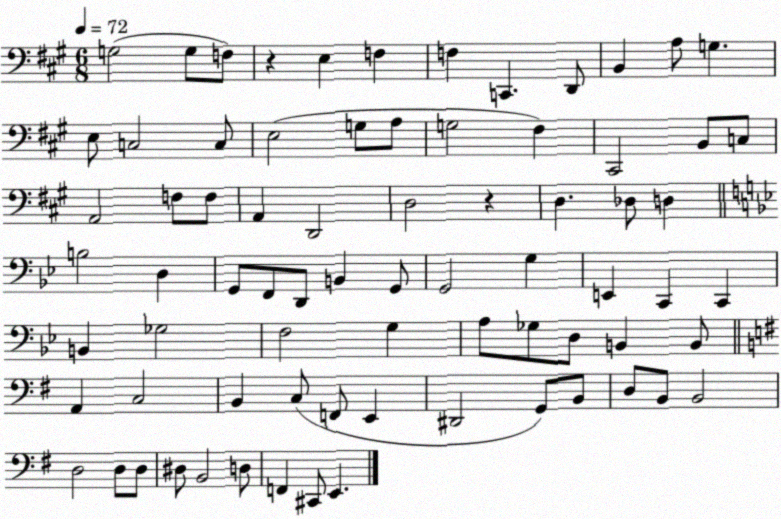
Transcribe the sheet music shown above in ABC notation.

X:1
T:
M:6/8
L:1/8
Q:1/4=72
K:A clef=bass
(=G,4 =G, =F,) | z2 E,2 =F,2 | =F,2 =C,,3 D,, | B,,2 A, =G,3 |
E, =C,4 =C, | (E,4 =G, A, | =G,4 F,2) | C,,4 B,, =C, |
A,,4 =F, =F, | A,,2 D,,4 | D,4 z2 | D,3 _D, =D,2 ||
K:Gm clef=bass
=B,4 D,2 | G,, F,, D,, =B,,2 G,, | G,,4 G,2 | =E,,2 C,,2 C,,2 |
=B,,2 _G,4 | F,4 G,2 | A, _G, D, =B,,2 =B,, ||
K:Em clef=bass
A,,2 C,4 | B,,2 (C, =F,, E,,2 | ^D,,4 G,,) B,, | D, B,, B,,4 |
D,4 D, D, | ^D, B,,4 =D, | =F,,2 ^C,, E,,3 |]